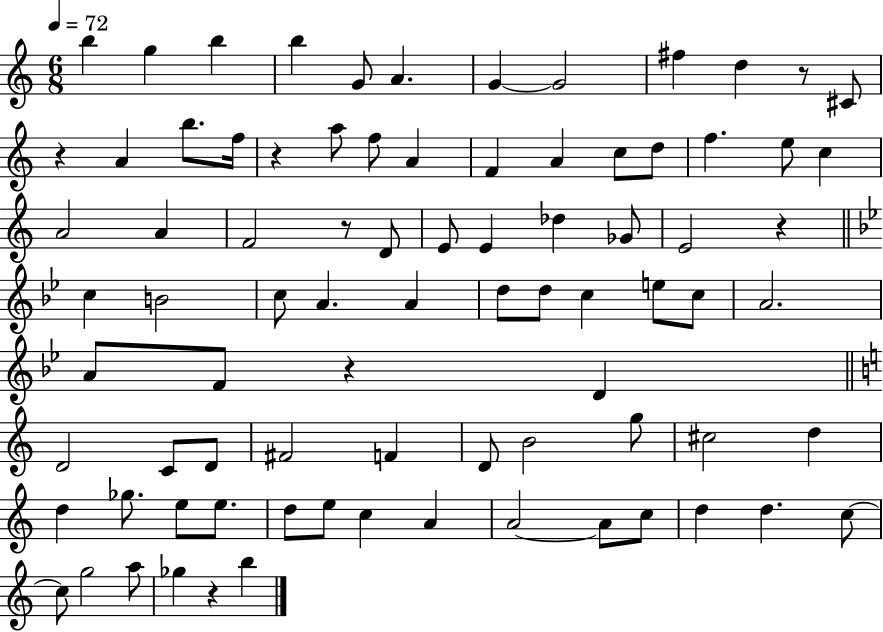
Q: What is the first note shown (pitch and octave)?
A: B5